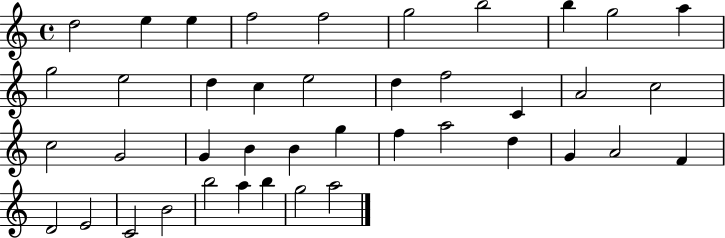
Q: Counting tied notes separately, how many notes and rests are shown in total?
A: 41